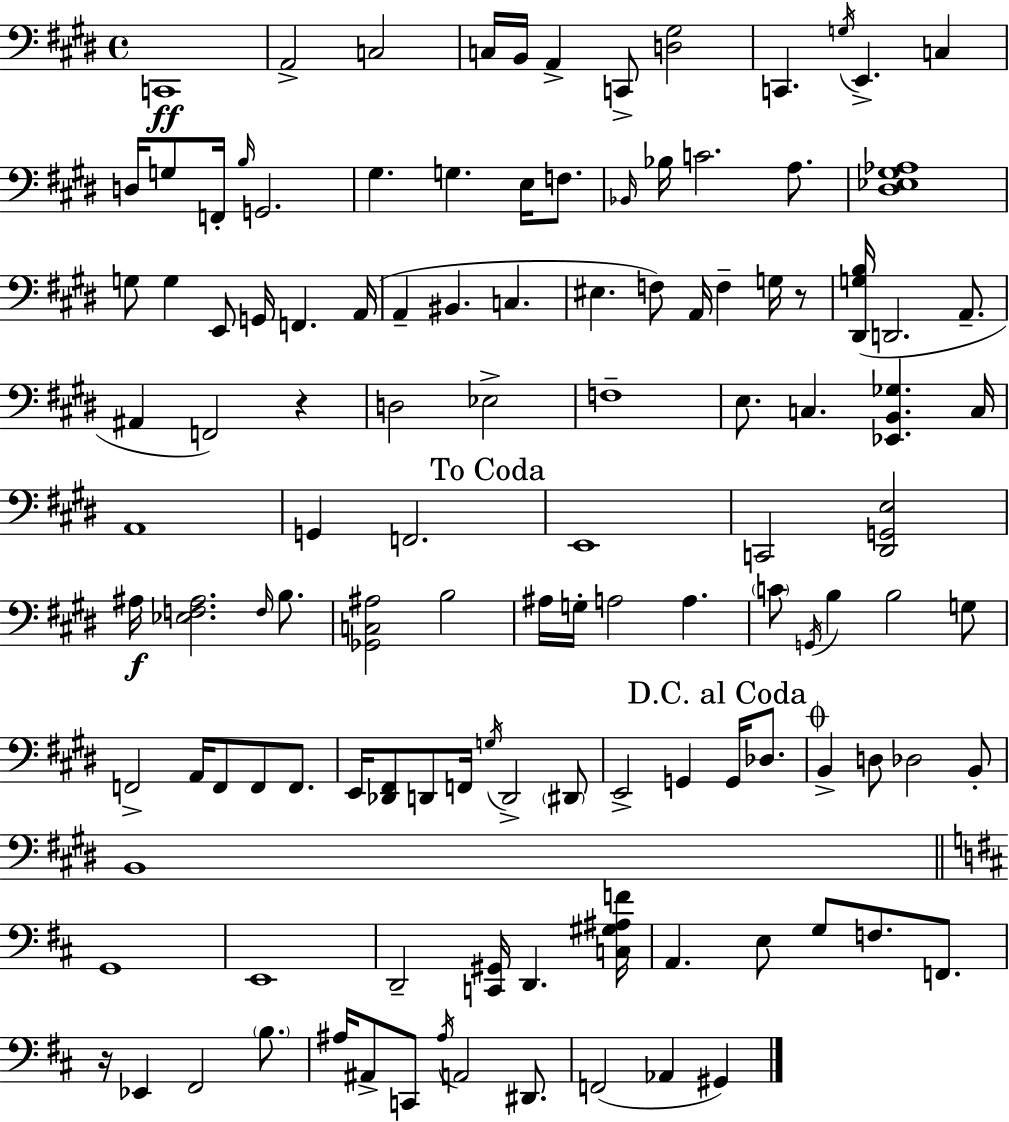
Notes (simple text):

C2/w A2/h C3/h C3/s B2/s A2/q C2/e [D3,G#3]/h C2/q. {G3/s} E2/q. C3/q D3/s G3/e F2/s {B3/s} G2/h. G#3/q. G3/q. E3/s F3/e. {Bb2/s} Bb3/s C4/h. A3/e. [D#3,Eb3,G#3,Ab3]/w G3/e G3/q E2/e G2/s F2/q. A2/s A2/q B#2/q. C3/q. E#3/q. F3/e A2/s F3/q G3/s R/e [D#2,G3,B3]/s D2/h. A2/e. A#2/q F2/h R/q D3/h Eb3/h F3/w E3/e. C3/q. [Eb2,B2,Gb3]/q. C3/s A2/w G2/q F2/h. E2/w C2/h [D#2,G2,E3]/h A#3/s [Eb3,F3,A#3]/h. {F3/s} B3/e. [Gb2,C3,A#3]/h B3/h A#3/s G3/s A3/h A3/q. C4/e {G2/s} B3/q B3/h G3/e F2/h A2/s F2/e F2/e F2/e. E2/s [Db2,F#2]/e D2/e F2/s {G3/s} D2/h D#2/e E2/h G2/q G2/s Db3/e. B2/q D3/e Db3/h B2/e B2/w G2/w E2/w D2/h [C2,G#2]/s D2/q. [C3,G#3,A#3,F4]/s A2/q. E3/e G3/e F3/e. F2/e. R/s Eb2/q F#2/h B3/e. A#3/s A#2/e C2/e {A#3/s} A2/h D#2/e. F2/h Ab2/q G#2/q